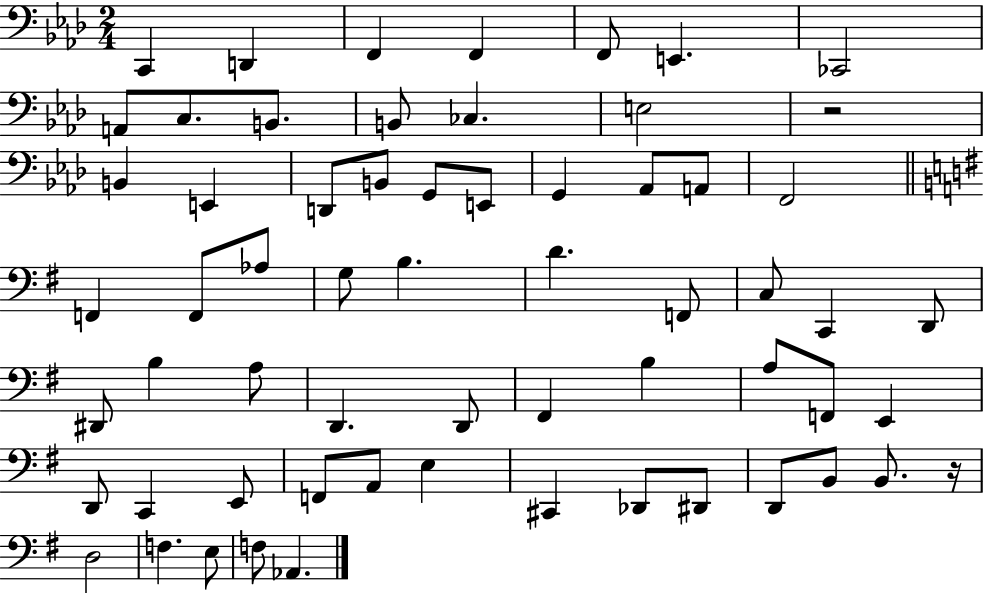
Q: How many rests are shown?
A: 2